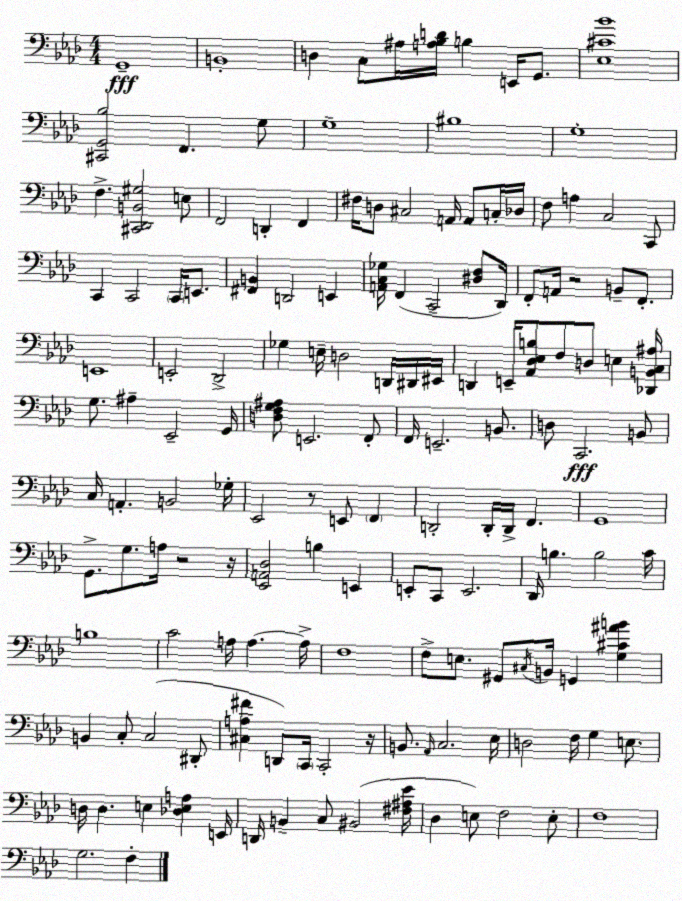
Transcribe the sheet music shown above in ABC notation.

X:1
T:
M:4/4
L:1/8
K:Fm clef=bass
!fff!!tenuto!G,,8 | .=B,,8 | =D,2 C, ^A,/2 [=A,B,=D]/2 =B,2 =E,,/2 G,,3/2 | [E,^CB]8 |
[^C,,G,,B,]4 F,,3 G, | !tenuto!G,8 | ^B,8 | .G,8 |
!accent!F,3 [^C,,D,,=B,,^G,]4 =E, | F,,4 .=D,,2 F,,2 | ^F,/2 =D, ^C,4 =A,,/2 =A,, .=C,/2 _D,/2 | F, =A,2 C,4 C,, |
C,,2 C,,4 C,,/2 =E,,3/2 | [^F,,=B,,]2 =D,,4 =E,,2 | [=A,,C,_G,]/2 (F,,2 !tenuto!C,,4 [^D,F,] _D,,/2) | .F,, =A,,/2 z4 !tenuto!=B,, .F,,3/2 |
=E,,8 | .=E,,4 !accent!D,,4 | _G,2 !tenuto!=E,/2 =D,4 =D,,/2 ^D,,/2 ^E,,/2 | =D,,2 !tenuto!=E,,/2 [A,,_D,_E,=B,] F, =D, =E,2 [_D,,=B,,C,^A,]/2 |
G,3/2 !tenuto!^A,2 !tenuto!E,,4 G,,/2 | [=D,F,G,^A,] =E,,6 .F,, | F,,/2 !tenuto!=E,,6 =B,,3/2 | =D, !fff!C,,6 =B,, |
C,/2 .=A,,3 =B,,4 ._G,/2 | E,,4 z =E,, F,,2 | .=D,,4 .=D,,/2 !accent!=D,,/2 F,,3 | G,,8 |
!accent!G,,3/2 G,3/2 =A,/2 z4 z/2 | [E,,=A,,D,]4 =B,2 =E,,2 | .=E,, C,, =E,,6 | D,,/2 =B,3 =B,4 C/2 |
=B,8 | C4 =A,/2 =A,3- !accent!=A,/2 | F,8 | !accent!F, =E,3/2 ^G,, {/^C,/2} =B,,/2 =G,,2 [=G,^C^A=B]2 |
=B,,2 .C, (C,4 .^D,, | [^C,=A,^F]2 =D,,) =C,,/2 .=C,,4 z/2 | =B,,3/2 {A,,/2} C,6 E,/2 | =D,4 F,/2 G,2 =E,3/2 |
=D,/2 =D,3 =E,2 [_D,=E,=A,]2 =E,,/2 | =D,,/2 !tenuto!=B,,2 C, (^B,,4 [^F,^A,E]/2 | D,2 =E,) F,4 .=E, | F,8 |
G,6 .F,2 |]